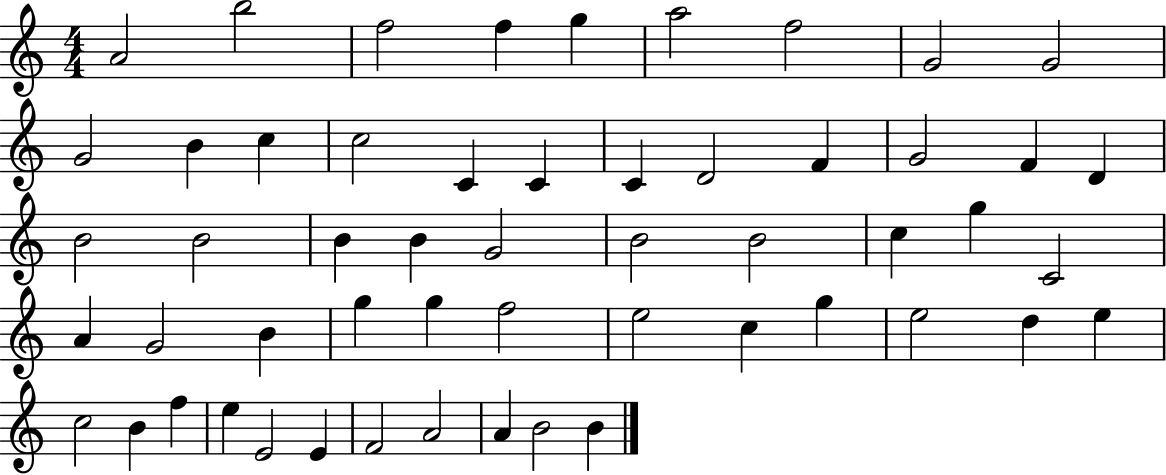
{
  \clef treble
  \numericTimeSignature
  \time 4/4
  \key c \major
  a'2 b''2 | f''2 f''4 g''4 | a''2 f''2 | g'2 g'2 | \break g'2 b'4 c''4 | c''2 c'4 c'4 | c'4 d'2 f'4 | g'2 f'4 d'4 | \break b'2 b'2 | b'4 b'4 g'2 | b'2 b'2 | c''4 g''4 c'2 | \break a'4 g'2 b'4 | g''4 g''4 f''2 | e''2 c''4 g''4 | e''2 d''4 e''4 | \break c''2 b'4 f''4 | e''4 e'2 e'4 | f'2 a'2 | a'4 b'2 b'4 | \break \bar "|."
}